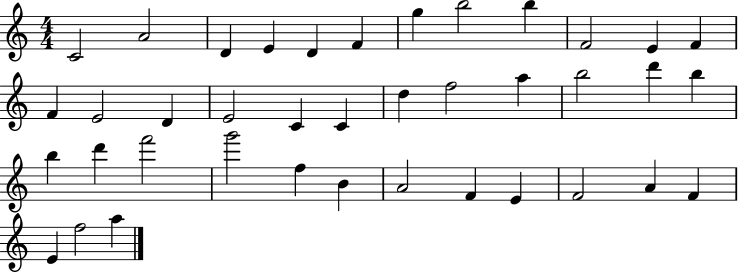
C4/h A4/h D4/q E4/q D4/q F4/q G5/q B5/h B5/q F4/h E4/q F4/q F4/q E4/h D4/q E4/h C4/q C4/q D5/q F5/h A5/q B5/h D6/q B5/q B5/q D6/q F6/h G6/h F5/q B4/q A4/h F4/q E4/q F4/h A4/q F4/q E4/q F5/h A5/q